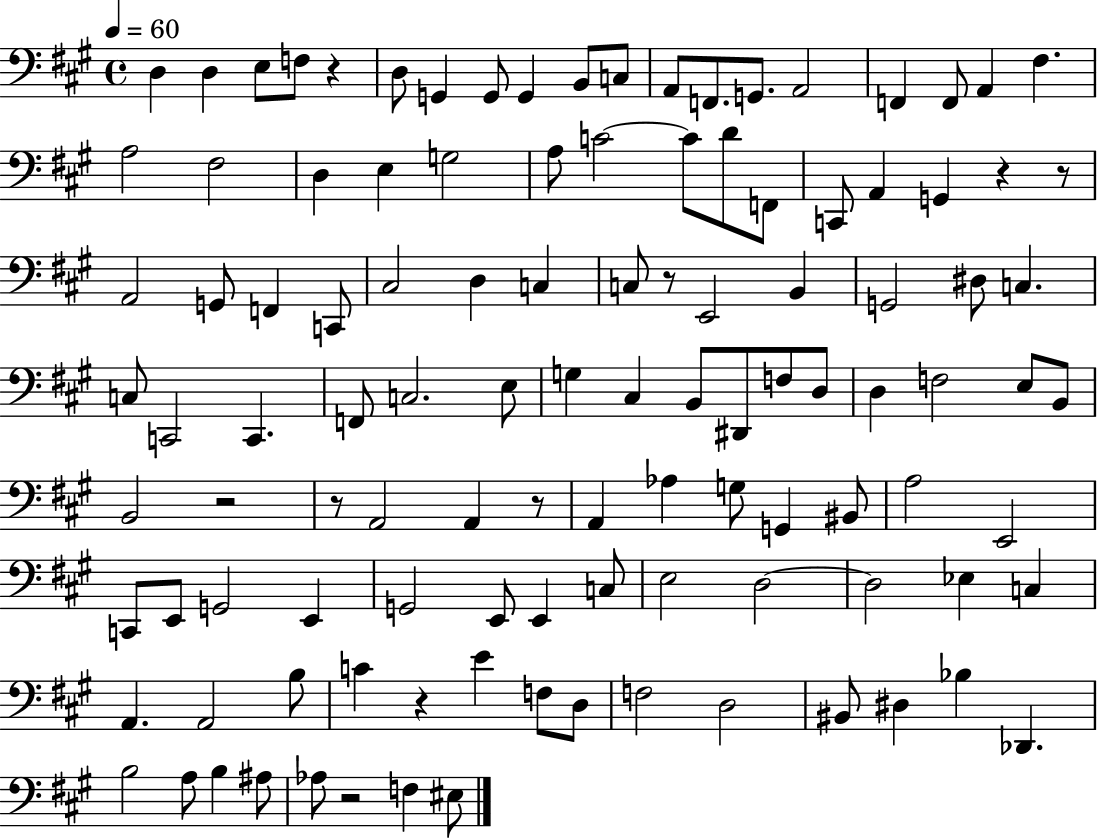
{
  \clef bass
  \time 4/4
  \defaultTimeSignature
  \key a \major
  \tempo 4 = 60
  d4 d4 e8 f8 r4 | d8 g,4 g,8 g,4 b,8 c8 | a,8 f,8. g,8. a,2 | f,4 f,8 a,4 fis4. | \break a2 fis2 | d4 e4 g2 | a8 c'2~ c'8 d'8 f,8 | c,8 a,4 g,4 r4 r8 | \break a,2 g,8 f,4 c,8 | cis2 d4 c4 | c8 r8 e,2 b,4 | g,2 dis8 c4. | \break c8 c,2 c,4. | f,8 c2. e8 | g4 cis4 b,8 dis,8 f8 d8 | d4 f2 e8 b,8 | \break b,2 r2 | r8 a,2 a,4 r8 | a,4 aes4 g8 g,4 bis,8 | a2 e,2 | \break c,8 e,8 g,2 e,4 | g,2 e,8 e,4 c8 | e2 d2~ | d2 ees4 c4 | \break a,4. a,2 b8 | c'4 r4 e'4 f8 d8 | f2 d2 | bis,8 dis4 bes4 des,4. | \break b2 a8 b4 ais8 | aes8 r2 f4 eis8 | \bar "|."
}